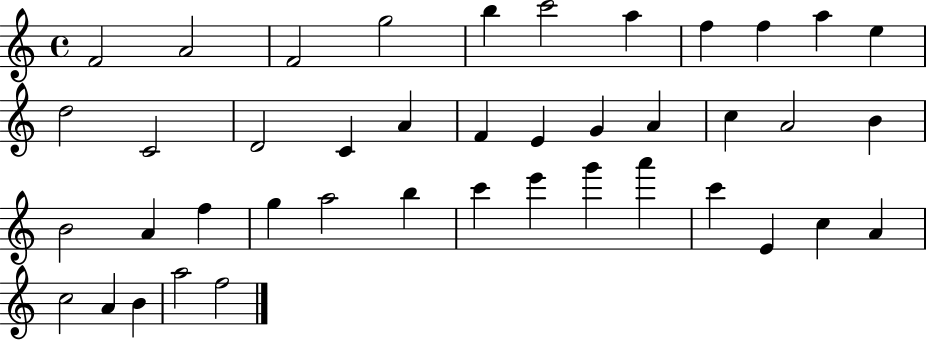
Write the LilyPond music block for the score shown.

{
  \clef treble
  \time 4/4
  \defaultTimeSignature
  \key c \major
  f'2 a'2 | f'2 g''2 | b''4 c'''2 a''4 | f''4 f''4 a''4 e''4 | \break d''2 c'2 | d'2 c'4 a'4 | f'4 e'4 g'4 a'4 | c''4 a'2 b'4 | \break b'2 a'4 f''4 | g''4 a''2 b''4 | c'''4 e'''4 g'''4 a'''4 | c'''4 e'4 c''4 a'4 | \break c''2 a'4 b'4 | a''2 f''2 | \bar "|."
}